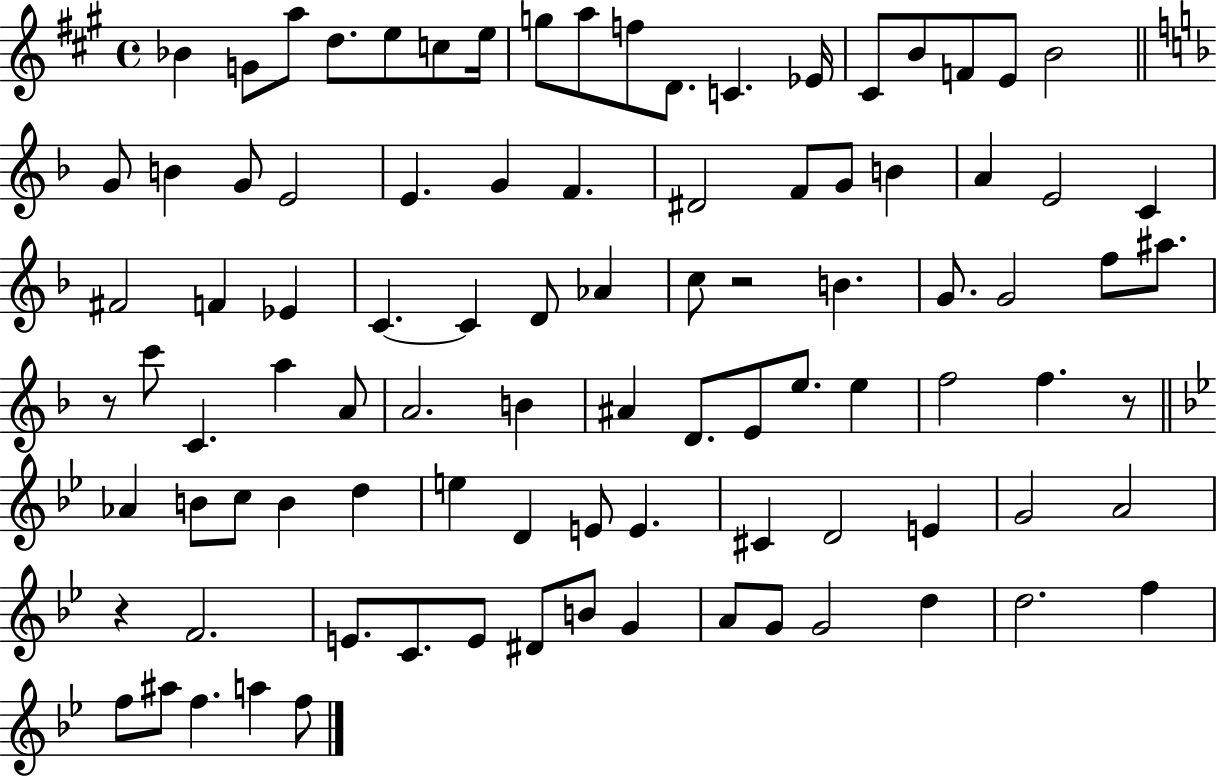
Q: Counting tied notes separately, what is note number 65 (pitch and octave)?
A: D4